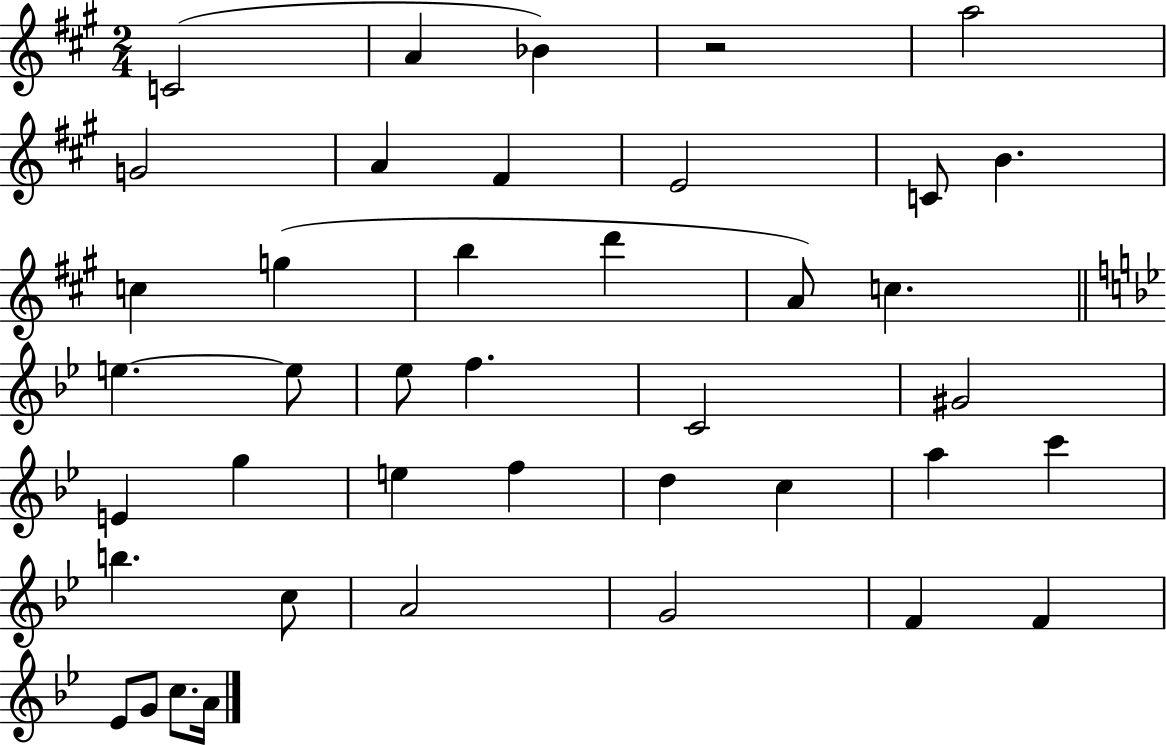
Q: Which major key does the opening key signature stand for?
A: A major